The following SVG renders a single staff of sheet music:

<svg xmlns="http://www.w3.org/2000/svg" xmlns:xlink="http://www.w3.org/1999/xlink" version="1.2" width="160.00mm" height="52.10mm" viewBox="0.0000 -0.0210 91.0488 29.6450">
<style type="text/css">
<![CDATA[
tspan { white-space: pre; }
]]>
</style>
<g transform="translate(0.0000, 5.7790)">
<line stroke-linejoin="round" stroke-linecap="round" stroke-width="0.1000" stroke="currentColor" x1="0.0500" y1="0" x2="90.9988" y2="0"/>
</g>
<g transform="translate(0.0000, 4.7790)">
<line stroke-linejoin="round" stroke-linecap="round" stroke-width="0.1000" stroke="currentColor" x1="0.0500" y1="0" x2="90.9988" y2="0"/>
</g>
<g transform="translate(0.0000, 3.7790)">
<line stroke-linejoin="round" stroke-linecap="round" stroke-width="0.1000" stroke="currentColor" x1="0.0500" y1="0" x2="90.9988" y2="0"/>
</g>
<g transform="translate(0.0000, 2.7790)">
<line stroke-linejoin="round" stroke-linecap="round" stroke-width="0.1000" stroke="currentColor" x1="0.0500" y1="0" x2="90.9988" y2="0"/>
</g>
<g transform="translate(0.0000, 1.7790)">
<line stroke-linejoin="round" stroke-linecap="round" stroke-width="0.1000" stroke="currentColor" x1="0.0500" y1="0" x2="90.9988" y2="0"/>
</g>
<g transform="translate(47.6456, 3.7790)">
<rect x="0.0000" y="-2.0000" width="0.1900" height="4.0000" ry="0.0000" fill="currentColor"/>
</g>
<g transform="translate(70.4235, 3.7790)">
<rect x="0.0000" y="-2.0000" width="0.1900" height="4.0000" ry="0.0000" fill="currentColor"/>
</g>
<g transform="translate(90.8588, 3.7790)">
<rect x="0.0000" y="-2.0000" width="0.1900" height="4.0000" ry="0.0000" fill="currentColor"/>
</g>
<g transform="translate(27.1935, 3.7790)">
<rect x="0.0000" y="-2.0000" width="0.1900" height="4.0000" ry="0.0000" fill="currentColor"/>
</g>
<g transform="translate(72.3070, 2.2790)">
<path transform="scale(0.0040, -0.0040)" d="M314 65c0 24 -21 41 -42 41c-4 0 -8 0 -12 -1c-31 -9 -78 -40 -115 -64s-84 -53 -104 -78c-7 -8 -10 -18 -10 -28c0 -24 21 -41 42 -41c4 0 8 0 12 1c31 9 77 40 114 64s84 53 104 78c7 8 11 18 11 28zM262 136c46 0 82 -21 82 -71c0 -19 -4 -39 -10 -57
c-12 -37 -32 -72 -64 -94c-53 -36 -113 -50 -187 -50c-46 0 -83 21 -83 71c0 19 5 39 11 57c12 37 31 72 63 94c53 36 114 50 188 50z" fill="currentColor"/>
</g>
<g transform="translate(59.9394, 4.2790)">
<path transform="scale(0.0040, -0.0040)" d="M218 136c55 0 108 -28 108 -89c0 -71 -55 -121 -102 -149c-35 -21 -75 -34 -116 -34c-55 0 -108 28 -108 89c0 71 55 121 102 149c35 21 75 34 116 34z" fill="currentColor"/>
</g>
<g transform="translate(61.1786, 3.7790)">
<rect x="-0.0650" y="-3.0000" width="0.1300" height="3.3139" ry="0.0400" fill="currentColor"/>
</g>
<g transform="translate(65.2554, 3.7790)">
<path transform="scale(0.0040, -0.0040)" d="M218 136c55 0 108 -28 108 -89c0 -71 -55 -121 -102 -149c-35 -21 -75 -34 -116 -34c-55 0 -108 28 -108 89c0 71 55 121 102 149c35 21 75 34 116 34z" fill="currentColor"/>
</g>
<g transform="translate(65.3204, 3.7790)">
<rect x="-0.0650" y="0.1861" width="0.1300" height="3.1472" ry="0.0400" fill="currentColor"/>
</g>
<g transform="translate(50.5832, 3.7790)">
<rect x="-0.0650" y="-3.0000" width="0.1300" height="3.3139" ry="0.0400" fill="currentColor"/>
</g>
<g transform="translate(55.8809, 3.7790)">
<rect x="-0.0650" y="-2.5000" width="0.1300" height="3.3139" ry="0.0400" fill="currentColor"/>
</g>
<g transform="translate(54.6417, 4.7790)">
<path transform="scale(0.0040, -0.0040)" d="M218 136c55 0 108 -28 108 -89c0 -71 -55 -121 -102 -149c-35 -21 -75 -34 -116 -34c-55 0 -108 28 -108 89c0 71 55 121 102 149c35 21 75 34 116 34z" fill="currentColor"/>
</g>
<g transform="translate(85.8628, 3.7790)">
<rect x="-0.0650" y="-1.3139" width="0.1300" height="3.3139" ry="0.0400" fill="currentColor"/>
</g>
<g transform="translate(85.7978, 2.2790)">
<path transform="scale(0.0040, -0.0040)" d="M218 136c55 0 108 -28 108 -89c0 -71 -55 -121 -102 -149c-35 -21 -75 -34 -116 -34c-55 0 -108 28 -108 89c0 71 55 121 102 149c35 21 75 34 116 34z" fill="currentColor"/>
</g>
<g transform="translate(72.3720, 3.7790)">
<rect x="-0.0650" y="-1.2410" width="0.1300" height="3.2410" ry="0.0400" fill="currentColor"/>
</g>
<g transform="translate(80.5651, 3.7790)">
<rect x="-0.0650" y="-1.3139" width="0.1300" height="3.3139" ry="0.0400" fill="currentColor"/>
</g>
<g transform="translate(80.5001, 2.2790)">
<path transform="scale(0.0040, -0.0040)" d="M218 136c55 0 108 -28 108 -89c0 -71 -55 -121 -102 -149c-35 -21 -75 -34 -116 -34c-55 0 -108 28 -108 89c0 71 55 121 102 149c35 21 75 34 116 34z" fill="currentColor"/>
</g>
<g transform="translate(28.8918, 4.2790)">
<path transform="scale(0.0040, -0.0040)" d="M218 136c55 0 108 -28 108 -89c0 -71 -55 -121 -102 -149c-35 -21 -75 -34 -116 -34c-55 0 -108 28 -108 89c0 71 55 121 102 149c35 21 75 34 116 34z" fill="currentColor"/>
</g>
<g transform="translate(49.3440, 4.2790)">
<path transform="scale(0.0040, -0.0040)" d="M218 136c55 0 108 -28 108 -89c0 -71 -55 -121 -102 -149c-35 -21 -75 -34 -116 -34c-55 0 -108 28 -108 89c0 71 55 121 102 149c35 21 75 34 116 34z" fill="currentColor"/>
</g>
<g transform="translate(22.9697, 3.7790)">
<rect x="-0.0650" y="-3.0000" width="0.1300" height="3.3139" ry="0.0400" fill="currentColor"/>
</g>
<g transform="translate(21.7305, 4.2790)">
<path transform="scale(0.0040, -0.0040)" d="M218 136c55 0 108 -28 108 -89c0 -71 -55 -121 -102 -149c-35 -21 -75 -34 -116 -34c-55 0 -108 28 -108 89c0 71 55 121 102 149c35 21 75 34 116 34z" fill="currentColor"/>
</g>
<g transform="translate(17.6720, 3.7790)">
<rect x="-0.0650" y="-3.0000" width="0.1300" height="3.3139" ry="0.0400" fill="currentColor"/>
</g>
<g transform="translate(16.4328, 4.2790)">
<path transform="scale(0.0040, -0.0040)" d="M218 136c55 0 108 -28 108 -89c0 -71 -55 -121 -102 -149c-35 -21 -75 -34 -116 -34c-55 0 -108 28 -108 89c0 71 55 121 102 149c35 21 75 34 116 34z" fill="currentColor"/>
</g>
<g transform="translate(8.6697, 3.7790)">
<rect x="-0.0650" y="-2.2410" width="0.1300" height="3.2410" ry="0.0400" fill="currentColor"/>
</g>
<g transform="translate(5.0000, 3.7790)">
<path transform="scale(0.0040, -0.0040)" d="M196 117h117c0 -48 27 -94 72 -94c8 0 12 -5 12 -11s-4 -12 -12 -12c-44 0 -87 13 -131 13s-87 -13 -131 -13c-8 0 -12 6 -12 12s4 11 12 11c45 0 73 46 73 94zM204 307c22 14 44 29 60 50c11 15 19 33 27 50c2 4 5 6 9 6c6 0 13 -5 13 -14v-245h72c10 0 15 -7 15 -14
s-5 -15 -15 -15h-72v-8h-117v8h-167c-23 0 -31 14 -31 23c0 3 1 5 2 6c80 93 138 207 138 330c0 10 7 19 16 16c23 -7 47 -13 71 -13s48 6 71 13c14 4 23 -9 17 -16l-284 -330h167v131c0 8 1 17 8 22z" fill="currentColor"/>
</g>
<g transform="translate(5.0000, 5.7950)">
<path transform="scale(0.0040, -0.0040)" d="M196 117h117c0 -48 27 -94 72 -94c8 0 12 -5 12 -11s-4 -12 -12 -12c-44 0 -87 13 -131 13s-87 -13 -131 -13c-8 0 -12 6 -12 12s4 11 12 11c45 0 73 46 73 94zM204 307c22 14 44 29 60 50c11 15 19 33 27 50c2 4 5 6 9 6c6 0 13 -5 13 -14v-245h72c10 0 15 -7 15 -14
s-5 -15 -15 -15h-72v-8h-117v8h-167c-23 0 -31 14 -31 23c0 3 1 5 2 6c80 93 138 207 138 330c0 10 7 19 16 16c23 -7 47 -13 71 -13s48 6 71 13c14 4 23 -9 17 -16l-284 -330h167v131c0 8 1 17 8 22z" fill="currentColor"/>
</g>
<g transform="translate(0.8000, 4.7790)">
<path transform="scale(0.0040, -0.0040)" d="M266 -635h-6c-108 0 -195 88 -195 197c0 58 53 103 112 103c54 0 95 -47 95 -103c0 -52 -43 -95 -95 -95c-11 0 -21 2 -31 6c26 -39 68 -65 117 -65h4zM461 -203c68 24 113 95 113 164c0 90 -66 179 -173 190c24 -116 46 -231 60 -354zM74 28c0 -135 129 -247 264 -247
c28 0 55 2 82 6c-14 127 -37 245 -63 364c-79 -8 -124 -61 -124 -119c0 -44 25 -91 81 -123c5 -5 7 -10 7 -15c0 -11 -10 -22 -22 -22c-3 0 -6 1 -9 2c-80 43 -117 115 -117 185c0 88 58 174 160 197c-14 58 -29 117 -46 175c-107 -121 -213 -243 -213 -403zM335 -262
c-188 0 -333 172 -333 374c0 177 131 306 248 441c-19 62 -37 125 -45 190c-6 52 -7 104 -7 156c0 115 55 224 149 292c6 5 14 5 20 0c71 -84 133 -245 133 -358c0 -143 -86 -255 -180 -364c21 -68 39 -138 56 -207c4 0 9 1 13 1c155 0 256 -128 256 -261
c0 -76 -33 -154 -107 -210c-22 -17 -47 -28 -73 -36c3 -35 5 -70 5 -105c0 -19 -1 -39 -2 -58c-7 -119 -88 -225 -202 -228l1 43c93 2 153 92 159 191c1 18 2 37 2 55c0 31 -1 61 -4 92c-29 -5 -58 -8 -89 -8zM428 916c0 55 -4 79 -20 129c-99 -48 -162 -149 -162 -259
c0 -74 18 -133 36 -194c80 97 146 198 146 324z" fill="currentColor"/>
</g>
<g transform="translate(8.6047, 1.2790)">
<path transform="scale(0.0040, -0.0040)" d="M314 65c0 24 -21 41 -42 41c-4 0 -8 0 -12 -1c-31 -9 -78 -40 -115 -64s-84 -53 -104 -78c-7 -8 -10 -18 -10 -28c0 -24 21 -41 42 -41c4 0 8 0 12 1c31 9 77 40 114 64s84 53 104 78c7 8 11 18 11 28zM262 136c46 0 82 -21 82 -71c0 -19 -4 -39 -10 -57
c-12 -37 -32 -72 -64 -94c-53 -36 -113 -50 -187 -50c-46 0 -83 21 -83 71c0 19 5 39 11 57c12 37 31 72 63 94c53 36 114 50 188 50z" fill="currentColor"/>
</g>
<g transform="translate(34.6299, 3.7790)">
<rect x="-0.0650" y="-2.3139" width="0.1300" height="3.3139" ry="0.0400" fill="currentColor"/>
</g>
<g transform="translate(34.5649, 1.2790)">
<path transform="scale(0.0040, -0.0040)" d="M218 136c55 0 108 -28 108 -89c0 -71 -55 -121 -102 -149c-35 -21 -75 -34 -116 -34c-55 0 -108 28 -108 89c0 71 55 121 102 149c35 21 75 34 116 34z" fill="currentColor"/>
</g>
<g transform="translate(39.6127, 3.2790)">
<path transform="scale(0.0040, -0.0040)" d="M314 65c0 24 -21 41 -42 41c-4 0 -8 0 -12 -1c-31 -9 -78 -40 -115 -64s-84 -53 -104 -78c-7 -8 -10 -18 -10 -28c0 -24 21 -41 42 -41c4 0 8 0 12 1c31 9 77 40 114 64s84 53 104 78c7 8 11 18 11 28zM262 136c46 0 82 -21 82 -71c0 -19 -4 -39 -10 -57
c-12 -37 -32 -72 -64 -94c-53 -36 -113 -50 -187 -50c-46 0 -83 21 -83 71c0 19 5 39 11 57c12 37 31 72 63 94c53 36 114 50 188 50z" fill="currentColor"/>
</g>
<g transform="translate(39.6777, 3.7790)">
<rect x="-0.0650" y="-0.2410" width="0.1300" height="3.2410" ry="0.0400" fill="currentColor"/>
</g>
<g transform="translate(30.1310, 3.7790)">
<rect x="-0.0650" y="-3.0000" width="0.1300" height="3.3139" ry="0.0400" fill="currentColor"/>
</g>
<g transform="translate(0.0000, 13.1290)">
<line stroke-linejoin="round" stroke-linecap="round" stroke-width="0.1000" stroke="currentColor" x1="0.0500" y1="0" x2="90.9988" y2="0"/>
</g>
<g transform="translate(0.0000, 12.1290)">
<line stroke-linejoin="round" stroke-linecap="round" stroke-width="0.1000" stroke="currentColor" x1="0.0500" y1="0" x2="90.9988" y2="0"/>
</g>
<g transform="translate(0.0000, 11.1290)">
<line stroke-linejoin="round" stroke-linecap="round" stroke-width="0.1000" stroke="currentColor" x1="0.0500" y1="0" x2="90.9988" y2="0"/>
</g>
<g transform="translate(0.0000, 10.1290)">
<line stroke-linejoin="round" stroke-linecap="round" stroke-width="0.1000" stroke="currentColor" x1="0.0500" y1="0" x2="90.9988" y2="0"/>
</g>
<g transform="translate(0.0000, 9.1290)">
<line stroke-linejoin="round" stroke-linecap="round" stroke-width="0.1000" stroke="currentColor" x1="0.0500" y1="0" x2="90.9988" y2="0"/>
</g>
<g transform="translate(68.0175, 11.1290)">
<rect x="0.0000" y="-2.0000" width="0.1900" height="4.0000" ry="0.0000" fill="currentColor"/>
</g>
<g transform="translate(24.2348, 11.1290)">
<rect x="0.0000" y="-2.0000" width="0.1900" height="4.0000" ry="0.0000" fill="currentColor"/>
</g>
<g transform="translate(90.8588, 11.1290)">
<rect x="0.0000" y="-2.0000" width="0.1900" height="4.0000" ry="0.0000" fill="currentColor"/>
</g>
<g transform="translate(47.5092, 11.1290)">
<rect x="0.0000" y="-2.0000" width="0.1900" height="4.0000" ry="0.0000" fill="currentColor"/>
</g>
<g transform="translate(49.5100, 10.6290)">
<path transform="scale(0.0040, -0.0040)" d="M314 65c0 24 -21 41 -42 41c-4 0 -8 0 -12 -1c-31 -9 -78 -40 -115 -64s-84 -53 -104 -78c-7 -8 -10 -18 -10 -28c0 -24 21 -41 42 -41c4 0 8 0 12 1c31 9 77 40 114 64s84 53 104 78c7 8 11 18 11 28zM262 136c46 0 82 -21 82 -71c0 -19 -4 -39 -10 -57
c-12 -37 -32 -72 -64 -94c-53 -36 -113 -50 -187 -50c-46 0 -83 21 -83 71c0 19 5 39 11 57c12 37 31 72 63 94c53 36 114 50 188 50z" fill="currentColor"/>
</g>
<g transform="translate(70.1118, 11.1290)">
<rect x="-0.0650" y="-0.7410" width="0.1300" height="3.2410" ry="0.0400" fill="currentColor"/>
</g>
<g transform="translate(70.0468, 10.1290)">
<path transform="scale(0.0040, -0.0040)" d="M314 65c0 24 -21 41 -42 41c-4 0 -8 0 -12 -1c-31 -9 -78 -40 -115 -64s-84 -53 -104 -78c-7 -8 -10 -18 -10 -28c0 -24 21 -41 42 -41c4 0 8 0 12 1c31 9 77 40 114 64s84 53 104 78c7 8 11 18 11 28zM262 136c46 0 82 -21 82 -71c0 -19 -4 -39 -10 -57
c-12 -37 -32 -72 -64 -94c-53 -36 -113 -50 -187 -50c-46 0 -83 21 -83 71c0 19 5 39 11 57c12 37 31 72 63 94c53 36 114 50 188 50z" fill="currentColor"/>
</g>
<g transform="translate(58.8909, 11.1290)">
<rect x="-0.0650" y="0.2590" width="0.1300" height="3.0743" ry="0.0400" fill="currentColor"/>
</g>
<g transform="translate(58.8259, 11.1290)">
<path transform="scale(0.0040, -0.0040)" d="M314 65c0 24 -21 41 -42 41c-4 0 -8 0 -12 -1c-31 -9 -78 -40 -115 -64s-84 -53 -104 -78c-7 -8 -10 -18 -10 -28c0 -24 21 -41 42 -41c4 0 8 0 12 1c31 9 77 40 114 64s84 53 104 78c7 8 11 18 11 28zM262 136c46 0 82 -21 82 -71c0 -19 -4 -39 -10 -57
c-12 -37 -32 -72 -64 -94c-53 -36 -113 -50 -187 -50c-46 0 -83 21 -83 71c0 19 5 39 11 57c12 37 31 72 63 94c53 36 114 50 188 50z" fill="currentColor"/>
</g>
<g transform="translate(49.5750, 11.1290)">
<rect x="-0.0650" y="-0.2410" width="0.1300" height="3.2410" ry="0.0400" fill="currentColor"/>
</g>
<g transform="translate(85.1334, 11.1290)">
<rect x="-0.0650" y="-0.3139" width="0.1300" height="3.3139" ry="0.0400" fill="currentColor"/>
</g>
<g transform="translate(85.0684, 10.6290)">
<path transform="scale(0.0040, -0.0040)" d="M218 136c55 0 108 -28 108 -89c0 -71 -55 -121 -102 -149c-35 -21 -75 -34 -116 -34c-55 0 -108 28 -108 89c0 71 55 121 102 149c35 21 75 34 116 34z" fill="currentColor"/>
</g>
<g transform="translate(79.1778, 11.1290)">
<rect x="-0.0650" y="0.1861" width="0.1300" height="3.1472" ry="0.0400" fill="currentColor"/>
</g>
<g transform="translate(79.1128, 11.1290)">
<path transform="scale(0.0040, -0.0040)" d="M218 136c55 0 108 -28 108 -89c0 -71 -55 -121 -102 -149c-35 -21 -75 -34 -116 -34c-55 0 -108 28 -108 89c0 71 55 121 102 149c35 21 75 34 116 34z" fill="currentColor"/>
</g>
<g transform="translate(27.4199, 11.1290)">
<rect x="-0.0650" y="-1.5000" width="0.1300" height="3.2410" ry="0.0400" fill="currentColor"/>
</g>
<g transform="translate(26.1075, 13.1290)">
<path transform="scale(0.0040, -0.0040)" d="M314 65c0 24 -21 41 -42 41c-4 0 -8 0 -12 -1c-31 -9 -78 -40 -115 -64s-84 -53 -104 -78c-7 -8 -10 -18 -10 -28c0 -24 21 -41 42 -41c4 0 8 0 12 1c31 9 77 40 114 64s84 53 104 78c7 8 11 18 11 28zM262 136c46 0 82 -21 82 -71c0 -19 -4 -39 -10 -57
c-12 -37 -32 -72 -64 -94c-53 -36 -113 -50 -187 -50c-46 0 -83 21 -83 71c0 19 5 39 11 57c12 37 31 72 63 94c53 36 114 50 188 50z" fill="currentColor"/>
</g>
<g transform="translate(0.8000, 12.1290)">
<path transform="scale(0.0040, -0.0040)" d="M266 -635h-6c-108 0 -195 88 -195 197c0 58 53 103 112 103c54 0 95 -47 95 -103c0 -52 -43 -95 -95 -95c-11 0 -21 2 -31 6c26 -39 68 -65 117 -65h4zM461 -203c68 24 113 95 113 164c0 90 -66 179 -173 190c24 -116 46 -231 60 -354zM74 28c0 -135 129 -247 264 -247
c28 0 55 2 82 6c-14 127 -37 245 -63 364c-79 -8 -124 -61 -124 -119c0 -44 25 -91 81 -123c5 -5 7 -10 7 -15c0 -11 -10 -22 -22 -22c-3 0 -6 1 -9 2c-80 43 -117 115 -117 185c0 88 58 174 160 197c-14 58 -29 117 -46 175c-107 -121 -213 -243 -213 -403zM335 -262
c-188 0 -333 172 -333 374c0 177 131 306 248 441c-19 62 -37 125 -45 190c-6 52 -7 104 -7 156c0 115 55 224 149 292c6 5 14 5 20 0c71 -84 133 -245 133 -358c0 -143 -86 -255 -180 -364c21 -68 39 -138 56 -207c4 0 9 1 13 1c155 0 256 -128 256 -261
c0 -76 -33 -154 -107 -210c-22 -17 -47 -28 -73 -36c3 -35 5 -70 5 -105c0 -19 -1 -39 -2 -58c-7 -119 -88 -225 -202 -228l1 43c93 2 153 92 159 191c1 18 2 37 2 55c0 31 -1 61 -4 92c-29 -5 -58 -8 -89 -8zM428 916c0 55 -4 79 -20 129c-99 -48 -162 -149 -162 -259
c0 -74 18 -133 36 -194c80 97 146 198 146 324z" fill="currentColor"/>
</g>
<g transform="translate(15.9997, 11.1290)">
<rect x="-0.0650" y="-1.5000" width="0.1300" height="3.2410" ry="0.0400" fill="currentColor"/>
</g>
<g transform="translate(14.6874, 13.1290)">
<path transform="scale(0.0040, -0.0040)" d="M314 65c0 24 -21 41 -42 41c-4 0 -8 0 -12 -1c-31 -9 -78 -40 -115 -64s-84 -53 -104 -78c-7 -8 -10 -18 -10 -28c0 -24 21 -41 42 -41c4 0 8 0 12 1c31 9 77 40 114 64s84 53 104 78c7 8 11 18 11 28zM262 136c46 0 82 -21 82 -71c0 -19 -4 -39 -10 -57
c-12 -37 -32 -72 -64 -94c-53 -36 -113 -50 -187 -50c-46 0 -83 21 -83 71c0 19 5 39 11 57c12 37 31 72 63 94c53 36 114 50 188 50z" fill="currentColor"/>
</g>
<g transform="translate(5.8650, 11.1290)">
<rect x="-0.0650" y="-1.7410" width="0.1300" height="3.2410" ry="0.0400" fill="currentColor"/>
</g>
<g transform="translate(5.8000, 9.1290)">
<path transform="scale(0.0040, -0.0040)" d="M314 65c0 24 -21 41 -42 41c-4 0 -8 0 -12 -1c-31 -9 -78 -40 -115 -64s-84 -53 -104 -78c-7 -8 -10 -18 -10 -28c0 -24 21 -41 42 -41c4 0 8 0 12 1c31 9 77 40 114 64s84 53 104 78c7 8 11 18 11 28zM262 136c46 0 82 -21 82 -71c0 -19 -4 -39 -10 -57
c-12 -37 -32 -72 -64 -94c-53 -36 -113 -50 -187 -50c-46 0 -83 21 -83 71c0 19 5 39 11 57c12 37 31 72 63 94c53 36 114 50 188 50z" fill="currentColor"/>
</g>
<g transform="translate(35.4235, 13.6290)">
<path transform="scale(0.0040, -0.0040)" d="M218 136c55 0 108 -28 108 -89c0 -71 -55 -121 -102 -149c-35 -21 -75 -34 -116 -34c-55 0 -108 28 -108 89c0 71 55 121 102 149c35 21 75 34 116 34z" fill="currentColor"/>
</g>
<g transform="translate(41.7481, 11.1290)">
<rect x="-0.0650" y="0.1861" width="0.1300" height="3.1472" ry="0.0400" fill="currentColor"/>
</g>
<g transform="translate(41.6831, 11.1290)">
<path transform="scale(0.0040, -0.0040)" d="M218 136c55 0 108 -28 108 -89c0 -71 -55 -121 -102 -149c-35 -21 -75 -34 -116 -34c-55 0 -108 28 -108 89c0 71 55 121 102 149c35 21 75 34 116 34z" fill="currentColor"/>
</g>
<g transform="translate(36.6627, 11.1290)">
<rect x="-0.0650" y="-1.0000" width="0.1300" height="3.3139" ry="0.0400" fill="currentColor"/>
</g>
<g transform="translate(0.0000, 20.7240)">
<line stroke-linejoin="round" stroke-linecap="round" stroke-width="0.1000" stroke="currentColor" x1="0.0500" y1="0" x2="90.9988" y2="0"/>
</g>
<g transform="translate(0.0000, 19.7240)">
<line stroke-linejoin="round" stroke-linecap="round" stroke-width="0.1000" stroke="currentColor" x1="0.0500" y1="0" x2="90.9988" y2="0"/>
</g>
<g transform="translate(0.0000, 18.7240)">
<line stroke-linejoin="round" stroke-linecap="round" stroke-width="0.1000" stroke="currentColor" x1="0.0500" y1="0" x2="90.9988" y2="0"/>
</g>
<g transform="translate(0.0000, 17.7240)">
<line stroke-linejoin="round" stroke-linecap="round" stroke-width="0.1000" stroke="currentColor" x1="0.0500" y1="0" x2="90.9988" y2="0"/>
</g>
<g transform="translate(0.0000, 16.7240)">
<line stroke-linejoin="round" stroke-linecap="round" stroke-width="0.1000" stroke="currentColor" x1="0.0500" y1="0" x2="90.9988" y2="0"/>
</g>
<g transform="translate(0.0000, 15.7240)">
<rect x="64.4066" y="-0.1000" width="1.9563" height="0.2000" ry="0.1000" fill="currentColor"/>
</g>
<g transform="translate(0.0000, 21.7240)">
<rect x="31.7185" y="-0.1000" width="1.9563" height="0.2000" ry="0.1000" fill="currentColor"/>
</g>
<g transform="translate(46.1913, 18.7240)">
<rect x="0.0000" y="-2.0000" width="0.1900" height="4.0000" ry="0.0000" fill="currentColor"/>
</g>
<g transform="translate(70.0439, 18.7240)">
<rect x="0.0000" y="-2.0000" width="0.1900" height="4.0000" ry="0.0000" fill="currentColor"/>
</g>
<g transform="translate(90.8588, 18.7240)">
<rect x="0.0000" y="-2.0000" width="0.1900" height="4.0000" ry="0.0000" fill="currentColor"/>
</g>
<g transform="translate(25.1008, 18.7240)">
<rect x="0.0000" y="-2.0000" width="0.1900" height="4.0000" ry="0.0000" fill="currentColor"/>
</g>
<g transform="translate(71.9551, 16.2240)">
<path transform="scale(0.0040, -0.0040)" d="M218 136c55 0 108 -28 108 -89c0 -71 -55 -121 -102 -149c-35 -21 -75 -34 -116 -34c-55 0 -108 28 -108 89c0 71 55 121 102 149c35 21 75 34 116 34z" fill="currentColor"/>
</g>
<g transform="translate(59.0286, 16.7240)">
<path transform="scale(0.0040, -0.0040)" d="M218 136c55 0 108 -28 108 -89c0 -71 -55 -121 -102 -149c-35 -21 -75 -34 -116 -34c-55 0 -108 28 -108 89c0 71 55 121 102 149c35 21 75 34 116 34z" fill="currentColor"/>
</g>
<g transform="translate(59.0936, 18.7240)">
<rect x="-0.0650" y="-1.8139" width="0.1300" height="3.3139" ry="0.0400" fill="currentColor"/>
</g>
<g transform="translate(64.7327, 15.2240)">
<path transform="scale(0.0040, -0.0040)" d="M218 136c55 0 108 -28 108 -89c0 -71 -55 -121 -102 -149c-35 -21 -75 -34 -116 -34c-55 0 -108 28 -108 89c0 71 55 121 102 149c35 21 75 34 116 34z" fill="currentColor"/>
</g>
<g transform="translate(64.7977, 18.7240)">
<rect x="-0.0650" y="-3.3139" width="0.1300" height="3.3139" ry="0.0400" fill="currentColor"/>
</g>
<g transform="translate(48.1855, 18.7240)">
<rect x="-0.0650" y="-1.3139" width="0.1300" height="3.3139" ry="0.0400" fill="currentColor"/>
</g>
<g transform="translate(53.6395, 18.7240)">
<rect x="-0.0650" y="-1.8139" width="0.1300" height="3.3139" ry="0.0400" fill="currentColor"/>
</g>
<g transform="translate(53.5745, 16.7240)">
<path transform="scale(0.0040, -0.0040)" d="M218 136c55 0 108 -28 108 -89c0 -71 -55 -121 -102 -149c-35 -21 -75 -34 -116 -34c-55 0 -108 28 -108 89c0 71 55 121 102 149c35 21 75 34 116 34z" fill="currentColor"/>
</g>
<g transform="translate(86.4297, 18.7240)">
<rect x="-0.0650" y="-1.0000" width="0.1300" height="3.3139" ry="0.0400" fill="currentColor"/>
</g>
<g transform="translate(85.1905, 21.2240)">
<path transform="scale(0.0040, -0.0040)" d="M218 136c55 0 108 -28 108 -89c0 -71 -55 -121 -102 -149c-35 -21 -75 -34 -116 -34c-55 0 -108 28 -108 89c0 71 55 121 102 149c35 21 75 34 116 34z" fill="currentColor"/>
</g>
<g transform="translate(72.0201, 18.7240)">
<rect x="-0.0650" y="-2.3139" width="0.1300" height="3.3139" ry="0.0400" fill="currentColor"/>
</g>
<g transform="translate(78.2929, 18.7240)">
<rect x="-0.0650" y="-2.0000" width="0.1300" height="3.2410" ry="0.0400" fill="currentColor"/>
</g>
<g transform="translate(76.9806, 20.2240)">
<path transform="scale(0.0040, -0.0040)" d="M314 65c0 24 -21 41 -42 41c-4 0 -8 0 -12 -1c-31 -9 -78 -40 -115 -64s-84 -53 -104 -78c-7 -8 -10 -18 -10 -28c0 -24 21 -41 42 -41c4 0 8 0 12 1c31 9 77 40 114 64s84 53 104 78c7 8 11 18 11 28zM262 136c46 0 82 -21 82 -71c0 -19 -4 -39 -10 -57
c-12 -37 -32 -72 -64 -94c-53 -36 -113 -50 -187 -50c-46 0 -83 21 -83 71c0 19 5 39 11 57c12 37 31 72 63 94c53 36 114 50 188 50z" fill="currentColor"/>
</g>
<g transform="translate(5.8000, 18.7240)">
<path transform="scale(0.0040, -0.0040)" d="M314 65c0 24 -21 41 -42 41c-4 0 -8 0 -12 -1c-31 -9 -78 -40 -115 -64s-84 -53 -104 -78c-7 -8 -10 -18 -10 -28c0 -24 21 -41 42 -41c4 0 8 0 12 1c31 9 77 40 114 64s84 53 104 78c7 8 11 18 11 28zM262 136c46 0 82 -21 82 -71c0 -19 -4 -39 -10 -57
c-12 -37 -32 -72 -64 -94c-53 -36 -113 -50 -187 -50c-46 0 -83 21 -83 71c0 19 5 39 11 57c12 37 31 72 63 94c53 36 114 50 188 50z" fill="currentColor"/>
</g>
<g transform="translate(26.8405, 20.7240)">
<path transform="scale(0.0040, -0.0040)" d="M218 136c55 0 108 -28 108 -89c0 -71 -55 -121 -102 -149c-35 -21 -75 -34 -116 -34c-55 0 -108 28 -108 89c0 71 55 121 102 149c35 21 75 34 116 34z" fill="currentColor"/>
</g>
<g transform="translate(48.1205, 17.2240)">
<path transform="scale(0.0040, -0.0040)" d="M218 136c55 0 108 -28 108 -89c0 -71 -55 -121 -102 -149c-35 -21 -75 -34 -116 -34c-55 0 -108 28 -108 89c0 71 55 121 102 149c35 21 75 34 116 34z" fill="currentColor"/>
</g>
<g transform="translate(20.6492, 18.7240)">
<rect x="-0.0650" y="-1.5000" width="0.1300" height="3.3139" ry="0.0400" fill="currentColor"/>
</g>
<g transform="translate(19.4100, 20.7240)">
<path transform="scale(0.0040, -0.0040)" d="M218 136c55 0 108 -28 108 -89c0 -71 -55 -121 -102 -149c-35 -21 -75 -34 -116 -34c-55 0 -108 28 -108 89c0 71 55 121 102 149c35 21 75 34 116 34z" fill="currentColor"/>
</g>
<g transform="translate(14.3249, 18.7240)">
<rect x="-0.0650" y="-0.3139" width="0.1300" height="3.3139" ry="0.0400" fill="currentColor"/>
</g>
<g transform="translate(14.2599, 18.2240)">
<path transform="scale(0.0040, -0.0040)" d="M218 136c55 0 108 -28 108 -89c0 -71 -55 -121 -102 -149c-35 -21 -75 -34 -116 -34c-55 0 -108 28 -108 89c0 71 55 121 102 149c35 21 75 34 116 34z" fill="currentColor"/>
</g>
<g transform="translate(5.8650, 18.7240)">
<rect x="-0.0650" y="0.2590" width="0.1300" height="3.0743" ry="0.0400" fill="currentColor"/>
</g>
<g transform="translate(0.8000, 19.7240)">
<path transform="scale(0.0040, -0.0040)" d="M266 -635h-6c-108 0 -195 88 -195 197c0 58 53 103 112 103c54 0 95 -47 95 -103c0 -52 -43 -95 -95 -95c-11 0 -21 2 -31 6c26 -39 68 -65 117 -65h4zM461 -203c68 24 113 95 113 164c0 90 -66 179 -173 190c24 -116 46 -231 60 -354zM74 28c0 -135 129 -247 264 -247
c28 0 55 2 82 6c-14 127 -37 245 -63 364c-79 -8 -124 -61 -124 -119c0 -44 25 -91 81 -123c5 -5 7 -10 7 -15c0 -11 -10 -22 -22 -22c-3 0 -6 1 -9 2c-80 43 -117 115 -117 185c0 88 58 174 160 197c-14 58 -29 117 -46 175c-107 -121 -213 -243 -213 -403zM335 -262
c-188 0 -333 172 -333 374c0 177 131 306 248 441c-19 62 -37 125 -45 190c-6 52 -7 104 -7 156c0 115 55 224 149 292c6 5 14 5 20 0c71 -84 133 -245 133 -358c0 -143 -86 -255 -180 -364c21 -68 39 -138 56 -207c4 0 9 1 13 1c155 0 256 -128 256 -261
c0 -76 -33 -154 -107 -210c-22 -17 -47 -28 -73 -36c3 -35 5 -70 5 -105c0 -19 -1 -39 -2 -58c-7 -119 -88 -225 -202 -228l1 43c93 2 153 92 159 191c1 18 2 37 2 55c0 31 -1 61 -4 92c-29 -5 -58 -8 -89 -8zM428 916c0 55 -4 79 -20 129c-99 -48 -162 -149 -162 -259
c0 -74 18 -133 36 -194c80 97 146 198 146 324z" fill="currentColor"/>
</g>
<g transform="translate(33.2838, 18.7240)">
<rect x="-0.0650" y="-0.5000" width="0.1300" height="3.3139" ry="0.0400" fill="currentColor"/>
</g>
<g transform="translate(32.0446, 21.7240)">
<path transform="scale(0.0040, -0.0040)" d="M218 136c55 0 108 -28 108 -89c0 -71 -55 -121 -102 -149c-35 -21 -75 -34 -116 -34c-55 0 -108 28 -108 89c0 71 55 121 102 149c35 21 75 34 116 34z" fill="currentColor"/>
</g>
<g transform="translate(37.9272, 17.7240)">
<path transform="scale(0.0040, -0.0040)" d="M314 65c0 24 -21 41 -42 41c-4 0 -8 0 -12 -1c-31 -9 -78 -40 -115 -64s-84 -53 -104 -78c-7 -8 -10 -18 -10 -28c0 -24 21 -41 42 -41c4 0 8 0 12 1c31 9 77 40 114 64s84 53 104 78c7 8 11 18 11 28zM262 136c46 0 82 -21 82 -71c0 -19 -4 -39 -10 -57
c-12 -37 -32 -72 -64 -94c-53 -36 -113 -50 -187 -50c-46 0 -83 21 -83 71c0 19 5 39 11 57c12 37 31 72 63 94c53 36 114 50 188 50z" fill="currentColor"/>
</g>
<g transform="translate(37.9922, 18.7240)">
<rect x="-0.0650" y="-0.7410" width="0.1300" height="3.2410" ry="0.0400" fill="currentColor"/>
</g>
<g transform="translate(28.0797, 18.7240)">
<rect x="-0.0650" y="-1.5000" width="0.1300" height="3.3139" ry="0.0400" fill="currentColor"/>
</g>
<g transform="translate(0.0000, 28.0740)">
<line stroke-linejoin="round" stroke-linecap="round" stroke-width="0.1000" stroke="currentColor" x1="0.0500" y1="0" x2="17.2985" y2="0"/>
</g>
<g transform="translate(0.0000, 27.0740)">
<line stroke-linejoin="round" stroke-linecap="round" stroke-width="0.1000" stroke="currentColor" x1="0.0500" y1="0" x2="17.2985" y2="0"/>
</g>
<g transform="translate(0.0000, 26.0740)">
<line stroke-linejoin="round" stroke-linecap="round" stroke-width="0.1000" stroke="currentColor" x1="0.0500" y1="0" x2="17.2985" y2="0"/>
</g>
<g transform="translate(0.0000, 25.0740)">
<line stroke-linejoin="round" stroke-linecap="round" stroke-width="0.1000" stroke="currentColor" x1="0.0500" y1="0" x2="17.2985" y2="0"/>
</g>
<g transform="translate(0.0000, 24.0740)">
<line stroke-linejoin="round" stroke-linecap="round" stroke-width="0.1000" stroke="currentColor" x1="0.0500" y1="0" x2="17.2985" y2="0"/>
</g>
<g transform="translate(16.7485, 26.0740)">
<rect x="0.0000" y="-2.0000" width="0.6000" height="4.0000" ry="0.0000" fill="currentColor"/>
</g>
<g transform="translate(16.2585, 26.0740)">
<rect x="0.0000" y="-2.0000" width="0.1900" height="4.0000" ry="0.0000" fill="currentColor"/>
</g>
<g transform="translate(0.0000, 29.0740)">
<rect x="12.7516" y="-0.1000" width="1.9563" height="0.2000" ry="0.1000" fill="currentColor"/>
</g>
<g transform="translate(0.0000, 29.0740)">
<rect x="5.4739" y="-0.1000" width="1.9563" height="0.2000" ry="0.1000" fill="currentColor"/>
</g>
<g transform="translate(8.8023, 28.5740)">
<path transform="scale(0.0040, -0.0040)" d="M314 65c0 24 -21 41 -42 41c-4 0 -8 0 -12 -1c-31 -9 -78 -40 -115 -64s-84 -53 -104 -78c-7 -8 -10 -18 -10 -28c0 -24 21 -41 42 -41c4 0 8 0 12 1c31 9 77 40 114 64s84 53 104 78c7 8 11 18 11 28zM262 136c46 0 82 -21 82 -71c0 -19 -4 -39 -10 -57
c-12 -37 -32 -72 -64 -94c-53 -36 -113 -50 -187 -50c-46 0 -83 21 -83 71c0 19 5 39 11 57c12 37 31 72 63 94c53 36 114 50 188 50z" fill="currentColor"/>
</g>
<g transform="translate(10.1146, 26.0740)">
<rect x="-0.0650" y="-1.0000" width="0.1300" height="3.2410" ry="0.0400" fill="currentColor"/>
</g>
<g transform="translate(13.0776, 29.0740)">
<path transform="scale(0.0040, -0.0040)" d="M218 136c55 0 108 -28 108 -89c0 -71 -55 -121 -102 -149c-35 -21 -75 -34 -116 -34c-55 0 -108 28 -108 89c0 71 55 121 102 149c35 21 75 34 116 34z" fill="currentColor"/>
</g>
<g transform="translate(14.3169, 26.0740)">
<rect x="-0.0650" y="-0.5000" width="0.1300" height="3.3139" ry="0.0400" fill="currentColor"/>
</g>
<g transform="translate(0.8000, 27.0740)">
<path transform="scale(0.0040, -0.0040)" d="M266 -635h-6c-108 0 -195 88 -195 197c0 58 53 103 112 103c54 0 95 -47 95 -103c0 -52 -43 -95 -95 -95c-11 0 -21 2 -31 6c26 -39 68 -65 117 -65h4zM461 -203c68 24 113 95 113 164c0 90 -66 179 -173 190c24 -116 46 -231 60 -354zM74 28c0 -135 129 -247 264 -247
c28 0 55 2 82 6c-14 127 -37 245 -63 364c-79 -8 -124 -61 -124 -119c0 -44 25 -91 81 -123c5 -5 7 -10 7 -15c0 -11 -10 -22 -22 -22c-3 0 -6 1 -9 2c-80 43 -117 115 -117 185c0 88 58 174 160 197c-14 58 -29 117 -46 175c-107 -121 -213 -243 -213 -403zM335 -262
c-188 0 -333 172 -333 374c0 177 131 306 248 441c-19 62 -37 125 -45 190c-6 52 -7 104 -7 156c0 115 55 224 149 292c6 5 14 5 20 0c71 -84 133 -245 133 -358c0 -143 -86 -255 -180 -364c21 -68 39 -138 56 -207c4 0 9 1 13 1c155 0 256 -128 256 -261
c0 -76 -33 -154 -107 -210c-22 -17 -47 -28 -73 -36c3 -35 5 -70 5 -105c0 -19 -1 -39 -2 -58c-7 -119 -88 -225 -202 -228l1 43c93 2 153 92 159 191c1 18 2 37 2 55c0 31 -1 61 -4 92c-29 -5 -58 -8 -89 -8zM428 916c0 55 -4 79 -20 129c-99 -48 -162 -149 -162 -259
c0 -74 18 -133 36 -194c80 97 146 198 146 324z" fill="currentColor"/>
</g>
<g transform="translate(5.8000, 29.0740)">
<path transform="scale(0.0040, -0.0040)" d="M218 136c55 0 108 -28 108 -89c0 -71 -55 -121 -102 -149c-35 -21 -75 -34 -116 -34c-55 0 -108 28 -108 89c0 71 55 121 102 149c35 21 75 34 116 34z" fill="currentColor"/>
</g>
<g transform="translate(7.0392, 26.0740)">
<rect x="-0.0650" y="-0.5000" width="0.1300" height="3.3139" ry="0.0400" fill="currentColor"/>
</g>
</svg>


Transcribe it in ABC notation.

X:1
T:
M:4/4
L:1/8
K:C
g4 A2 A2 | A2 g2 c4 | A2 G2 A2 B2 | e4 e2 e2 |
f4 E4 | E4 D2 B2 | c4 B4 | d4 B2 c2 |
B4 c2 E2 | E2 C2 d4 | e2 f2 f2 b2 | g2 F4 D2 |
C2 D4 C2 |]